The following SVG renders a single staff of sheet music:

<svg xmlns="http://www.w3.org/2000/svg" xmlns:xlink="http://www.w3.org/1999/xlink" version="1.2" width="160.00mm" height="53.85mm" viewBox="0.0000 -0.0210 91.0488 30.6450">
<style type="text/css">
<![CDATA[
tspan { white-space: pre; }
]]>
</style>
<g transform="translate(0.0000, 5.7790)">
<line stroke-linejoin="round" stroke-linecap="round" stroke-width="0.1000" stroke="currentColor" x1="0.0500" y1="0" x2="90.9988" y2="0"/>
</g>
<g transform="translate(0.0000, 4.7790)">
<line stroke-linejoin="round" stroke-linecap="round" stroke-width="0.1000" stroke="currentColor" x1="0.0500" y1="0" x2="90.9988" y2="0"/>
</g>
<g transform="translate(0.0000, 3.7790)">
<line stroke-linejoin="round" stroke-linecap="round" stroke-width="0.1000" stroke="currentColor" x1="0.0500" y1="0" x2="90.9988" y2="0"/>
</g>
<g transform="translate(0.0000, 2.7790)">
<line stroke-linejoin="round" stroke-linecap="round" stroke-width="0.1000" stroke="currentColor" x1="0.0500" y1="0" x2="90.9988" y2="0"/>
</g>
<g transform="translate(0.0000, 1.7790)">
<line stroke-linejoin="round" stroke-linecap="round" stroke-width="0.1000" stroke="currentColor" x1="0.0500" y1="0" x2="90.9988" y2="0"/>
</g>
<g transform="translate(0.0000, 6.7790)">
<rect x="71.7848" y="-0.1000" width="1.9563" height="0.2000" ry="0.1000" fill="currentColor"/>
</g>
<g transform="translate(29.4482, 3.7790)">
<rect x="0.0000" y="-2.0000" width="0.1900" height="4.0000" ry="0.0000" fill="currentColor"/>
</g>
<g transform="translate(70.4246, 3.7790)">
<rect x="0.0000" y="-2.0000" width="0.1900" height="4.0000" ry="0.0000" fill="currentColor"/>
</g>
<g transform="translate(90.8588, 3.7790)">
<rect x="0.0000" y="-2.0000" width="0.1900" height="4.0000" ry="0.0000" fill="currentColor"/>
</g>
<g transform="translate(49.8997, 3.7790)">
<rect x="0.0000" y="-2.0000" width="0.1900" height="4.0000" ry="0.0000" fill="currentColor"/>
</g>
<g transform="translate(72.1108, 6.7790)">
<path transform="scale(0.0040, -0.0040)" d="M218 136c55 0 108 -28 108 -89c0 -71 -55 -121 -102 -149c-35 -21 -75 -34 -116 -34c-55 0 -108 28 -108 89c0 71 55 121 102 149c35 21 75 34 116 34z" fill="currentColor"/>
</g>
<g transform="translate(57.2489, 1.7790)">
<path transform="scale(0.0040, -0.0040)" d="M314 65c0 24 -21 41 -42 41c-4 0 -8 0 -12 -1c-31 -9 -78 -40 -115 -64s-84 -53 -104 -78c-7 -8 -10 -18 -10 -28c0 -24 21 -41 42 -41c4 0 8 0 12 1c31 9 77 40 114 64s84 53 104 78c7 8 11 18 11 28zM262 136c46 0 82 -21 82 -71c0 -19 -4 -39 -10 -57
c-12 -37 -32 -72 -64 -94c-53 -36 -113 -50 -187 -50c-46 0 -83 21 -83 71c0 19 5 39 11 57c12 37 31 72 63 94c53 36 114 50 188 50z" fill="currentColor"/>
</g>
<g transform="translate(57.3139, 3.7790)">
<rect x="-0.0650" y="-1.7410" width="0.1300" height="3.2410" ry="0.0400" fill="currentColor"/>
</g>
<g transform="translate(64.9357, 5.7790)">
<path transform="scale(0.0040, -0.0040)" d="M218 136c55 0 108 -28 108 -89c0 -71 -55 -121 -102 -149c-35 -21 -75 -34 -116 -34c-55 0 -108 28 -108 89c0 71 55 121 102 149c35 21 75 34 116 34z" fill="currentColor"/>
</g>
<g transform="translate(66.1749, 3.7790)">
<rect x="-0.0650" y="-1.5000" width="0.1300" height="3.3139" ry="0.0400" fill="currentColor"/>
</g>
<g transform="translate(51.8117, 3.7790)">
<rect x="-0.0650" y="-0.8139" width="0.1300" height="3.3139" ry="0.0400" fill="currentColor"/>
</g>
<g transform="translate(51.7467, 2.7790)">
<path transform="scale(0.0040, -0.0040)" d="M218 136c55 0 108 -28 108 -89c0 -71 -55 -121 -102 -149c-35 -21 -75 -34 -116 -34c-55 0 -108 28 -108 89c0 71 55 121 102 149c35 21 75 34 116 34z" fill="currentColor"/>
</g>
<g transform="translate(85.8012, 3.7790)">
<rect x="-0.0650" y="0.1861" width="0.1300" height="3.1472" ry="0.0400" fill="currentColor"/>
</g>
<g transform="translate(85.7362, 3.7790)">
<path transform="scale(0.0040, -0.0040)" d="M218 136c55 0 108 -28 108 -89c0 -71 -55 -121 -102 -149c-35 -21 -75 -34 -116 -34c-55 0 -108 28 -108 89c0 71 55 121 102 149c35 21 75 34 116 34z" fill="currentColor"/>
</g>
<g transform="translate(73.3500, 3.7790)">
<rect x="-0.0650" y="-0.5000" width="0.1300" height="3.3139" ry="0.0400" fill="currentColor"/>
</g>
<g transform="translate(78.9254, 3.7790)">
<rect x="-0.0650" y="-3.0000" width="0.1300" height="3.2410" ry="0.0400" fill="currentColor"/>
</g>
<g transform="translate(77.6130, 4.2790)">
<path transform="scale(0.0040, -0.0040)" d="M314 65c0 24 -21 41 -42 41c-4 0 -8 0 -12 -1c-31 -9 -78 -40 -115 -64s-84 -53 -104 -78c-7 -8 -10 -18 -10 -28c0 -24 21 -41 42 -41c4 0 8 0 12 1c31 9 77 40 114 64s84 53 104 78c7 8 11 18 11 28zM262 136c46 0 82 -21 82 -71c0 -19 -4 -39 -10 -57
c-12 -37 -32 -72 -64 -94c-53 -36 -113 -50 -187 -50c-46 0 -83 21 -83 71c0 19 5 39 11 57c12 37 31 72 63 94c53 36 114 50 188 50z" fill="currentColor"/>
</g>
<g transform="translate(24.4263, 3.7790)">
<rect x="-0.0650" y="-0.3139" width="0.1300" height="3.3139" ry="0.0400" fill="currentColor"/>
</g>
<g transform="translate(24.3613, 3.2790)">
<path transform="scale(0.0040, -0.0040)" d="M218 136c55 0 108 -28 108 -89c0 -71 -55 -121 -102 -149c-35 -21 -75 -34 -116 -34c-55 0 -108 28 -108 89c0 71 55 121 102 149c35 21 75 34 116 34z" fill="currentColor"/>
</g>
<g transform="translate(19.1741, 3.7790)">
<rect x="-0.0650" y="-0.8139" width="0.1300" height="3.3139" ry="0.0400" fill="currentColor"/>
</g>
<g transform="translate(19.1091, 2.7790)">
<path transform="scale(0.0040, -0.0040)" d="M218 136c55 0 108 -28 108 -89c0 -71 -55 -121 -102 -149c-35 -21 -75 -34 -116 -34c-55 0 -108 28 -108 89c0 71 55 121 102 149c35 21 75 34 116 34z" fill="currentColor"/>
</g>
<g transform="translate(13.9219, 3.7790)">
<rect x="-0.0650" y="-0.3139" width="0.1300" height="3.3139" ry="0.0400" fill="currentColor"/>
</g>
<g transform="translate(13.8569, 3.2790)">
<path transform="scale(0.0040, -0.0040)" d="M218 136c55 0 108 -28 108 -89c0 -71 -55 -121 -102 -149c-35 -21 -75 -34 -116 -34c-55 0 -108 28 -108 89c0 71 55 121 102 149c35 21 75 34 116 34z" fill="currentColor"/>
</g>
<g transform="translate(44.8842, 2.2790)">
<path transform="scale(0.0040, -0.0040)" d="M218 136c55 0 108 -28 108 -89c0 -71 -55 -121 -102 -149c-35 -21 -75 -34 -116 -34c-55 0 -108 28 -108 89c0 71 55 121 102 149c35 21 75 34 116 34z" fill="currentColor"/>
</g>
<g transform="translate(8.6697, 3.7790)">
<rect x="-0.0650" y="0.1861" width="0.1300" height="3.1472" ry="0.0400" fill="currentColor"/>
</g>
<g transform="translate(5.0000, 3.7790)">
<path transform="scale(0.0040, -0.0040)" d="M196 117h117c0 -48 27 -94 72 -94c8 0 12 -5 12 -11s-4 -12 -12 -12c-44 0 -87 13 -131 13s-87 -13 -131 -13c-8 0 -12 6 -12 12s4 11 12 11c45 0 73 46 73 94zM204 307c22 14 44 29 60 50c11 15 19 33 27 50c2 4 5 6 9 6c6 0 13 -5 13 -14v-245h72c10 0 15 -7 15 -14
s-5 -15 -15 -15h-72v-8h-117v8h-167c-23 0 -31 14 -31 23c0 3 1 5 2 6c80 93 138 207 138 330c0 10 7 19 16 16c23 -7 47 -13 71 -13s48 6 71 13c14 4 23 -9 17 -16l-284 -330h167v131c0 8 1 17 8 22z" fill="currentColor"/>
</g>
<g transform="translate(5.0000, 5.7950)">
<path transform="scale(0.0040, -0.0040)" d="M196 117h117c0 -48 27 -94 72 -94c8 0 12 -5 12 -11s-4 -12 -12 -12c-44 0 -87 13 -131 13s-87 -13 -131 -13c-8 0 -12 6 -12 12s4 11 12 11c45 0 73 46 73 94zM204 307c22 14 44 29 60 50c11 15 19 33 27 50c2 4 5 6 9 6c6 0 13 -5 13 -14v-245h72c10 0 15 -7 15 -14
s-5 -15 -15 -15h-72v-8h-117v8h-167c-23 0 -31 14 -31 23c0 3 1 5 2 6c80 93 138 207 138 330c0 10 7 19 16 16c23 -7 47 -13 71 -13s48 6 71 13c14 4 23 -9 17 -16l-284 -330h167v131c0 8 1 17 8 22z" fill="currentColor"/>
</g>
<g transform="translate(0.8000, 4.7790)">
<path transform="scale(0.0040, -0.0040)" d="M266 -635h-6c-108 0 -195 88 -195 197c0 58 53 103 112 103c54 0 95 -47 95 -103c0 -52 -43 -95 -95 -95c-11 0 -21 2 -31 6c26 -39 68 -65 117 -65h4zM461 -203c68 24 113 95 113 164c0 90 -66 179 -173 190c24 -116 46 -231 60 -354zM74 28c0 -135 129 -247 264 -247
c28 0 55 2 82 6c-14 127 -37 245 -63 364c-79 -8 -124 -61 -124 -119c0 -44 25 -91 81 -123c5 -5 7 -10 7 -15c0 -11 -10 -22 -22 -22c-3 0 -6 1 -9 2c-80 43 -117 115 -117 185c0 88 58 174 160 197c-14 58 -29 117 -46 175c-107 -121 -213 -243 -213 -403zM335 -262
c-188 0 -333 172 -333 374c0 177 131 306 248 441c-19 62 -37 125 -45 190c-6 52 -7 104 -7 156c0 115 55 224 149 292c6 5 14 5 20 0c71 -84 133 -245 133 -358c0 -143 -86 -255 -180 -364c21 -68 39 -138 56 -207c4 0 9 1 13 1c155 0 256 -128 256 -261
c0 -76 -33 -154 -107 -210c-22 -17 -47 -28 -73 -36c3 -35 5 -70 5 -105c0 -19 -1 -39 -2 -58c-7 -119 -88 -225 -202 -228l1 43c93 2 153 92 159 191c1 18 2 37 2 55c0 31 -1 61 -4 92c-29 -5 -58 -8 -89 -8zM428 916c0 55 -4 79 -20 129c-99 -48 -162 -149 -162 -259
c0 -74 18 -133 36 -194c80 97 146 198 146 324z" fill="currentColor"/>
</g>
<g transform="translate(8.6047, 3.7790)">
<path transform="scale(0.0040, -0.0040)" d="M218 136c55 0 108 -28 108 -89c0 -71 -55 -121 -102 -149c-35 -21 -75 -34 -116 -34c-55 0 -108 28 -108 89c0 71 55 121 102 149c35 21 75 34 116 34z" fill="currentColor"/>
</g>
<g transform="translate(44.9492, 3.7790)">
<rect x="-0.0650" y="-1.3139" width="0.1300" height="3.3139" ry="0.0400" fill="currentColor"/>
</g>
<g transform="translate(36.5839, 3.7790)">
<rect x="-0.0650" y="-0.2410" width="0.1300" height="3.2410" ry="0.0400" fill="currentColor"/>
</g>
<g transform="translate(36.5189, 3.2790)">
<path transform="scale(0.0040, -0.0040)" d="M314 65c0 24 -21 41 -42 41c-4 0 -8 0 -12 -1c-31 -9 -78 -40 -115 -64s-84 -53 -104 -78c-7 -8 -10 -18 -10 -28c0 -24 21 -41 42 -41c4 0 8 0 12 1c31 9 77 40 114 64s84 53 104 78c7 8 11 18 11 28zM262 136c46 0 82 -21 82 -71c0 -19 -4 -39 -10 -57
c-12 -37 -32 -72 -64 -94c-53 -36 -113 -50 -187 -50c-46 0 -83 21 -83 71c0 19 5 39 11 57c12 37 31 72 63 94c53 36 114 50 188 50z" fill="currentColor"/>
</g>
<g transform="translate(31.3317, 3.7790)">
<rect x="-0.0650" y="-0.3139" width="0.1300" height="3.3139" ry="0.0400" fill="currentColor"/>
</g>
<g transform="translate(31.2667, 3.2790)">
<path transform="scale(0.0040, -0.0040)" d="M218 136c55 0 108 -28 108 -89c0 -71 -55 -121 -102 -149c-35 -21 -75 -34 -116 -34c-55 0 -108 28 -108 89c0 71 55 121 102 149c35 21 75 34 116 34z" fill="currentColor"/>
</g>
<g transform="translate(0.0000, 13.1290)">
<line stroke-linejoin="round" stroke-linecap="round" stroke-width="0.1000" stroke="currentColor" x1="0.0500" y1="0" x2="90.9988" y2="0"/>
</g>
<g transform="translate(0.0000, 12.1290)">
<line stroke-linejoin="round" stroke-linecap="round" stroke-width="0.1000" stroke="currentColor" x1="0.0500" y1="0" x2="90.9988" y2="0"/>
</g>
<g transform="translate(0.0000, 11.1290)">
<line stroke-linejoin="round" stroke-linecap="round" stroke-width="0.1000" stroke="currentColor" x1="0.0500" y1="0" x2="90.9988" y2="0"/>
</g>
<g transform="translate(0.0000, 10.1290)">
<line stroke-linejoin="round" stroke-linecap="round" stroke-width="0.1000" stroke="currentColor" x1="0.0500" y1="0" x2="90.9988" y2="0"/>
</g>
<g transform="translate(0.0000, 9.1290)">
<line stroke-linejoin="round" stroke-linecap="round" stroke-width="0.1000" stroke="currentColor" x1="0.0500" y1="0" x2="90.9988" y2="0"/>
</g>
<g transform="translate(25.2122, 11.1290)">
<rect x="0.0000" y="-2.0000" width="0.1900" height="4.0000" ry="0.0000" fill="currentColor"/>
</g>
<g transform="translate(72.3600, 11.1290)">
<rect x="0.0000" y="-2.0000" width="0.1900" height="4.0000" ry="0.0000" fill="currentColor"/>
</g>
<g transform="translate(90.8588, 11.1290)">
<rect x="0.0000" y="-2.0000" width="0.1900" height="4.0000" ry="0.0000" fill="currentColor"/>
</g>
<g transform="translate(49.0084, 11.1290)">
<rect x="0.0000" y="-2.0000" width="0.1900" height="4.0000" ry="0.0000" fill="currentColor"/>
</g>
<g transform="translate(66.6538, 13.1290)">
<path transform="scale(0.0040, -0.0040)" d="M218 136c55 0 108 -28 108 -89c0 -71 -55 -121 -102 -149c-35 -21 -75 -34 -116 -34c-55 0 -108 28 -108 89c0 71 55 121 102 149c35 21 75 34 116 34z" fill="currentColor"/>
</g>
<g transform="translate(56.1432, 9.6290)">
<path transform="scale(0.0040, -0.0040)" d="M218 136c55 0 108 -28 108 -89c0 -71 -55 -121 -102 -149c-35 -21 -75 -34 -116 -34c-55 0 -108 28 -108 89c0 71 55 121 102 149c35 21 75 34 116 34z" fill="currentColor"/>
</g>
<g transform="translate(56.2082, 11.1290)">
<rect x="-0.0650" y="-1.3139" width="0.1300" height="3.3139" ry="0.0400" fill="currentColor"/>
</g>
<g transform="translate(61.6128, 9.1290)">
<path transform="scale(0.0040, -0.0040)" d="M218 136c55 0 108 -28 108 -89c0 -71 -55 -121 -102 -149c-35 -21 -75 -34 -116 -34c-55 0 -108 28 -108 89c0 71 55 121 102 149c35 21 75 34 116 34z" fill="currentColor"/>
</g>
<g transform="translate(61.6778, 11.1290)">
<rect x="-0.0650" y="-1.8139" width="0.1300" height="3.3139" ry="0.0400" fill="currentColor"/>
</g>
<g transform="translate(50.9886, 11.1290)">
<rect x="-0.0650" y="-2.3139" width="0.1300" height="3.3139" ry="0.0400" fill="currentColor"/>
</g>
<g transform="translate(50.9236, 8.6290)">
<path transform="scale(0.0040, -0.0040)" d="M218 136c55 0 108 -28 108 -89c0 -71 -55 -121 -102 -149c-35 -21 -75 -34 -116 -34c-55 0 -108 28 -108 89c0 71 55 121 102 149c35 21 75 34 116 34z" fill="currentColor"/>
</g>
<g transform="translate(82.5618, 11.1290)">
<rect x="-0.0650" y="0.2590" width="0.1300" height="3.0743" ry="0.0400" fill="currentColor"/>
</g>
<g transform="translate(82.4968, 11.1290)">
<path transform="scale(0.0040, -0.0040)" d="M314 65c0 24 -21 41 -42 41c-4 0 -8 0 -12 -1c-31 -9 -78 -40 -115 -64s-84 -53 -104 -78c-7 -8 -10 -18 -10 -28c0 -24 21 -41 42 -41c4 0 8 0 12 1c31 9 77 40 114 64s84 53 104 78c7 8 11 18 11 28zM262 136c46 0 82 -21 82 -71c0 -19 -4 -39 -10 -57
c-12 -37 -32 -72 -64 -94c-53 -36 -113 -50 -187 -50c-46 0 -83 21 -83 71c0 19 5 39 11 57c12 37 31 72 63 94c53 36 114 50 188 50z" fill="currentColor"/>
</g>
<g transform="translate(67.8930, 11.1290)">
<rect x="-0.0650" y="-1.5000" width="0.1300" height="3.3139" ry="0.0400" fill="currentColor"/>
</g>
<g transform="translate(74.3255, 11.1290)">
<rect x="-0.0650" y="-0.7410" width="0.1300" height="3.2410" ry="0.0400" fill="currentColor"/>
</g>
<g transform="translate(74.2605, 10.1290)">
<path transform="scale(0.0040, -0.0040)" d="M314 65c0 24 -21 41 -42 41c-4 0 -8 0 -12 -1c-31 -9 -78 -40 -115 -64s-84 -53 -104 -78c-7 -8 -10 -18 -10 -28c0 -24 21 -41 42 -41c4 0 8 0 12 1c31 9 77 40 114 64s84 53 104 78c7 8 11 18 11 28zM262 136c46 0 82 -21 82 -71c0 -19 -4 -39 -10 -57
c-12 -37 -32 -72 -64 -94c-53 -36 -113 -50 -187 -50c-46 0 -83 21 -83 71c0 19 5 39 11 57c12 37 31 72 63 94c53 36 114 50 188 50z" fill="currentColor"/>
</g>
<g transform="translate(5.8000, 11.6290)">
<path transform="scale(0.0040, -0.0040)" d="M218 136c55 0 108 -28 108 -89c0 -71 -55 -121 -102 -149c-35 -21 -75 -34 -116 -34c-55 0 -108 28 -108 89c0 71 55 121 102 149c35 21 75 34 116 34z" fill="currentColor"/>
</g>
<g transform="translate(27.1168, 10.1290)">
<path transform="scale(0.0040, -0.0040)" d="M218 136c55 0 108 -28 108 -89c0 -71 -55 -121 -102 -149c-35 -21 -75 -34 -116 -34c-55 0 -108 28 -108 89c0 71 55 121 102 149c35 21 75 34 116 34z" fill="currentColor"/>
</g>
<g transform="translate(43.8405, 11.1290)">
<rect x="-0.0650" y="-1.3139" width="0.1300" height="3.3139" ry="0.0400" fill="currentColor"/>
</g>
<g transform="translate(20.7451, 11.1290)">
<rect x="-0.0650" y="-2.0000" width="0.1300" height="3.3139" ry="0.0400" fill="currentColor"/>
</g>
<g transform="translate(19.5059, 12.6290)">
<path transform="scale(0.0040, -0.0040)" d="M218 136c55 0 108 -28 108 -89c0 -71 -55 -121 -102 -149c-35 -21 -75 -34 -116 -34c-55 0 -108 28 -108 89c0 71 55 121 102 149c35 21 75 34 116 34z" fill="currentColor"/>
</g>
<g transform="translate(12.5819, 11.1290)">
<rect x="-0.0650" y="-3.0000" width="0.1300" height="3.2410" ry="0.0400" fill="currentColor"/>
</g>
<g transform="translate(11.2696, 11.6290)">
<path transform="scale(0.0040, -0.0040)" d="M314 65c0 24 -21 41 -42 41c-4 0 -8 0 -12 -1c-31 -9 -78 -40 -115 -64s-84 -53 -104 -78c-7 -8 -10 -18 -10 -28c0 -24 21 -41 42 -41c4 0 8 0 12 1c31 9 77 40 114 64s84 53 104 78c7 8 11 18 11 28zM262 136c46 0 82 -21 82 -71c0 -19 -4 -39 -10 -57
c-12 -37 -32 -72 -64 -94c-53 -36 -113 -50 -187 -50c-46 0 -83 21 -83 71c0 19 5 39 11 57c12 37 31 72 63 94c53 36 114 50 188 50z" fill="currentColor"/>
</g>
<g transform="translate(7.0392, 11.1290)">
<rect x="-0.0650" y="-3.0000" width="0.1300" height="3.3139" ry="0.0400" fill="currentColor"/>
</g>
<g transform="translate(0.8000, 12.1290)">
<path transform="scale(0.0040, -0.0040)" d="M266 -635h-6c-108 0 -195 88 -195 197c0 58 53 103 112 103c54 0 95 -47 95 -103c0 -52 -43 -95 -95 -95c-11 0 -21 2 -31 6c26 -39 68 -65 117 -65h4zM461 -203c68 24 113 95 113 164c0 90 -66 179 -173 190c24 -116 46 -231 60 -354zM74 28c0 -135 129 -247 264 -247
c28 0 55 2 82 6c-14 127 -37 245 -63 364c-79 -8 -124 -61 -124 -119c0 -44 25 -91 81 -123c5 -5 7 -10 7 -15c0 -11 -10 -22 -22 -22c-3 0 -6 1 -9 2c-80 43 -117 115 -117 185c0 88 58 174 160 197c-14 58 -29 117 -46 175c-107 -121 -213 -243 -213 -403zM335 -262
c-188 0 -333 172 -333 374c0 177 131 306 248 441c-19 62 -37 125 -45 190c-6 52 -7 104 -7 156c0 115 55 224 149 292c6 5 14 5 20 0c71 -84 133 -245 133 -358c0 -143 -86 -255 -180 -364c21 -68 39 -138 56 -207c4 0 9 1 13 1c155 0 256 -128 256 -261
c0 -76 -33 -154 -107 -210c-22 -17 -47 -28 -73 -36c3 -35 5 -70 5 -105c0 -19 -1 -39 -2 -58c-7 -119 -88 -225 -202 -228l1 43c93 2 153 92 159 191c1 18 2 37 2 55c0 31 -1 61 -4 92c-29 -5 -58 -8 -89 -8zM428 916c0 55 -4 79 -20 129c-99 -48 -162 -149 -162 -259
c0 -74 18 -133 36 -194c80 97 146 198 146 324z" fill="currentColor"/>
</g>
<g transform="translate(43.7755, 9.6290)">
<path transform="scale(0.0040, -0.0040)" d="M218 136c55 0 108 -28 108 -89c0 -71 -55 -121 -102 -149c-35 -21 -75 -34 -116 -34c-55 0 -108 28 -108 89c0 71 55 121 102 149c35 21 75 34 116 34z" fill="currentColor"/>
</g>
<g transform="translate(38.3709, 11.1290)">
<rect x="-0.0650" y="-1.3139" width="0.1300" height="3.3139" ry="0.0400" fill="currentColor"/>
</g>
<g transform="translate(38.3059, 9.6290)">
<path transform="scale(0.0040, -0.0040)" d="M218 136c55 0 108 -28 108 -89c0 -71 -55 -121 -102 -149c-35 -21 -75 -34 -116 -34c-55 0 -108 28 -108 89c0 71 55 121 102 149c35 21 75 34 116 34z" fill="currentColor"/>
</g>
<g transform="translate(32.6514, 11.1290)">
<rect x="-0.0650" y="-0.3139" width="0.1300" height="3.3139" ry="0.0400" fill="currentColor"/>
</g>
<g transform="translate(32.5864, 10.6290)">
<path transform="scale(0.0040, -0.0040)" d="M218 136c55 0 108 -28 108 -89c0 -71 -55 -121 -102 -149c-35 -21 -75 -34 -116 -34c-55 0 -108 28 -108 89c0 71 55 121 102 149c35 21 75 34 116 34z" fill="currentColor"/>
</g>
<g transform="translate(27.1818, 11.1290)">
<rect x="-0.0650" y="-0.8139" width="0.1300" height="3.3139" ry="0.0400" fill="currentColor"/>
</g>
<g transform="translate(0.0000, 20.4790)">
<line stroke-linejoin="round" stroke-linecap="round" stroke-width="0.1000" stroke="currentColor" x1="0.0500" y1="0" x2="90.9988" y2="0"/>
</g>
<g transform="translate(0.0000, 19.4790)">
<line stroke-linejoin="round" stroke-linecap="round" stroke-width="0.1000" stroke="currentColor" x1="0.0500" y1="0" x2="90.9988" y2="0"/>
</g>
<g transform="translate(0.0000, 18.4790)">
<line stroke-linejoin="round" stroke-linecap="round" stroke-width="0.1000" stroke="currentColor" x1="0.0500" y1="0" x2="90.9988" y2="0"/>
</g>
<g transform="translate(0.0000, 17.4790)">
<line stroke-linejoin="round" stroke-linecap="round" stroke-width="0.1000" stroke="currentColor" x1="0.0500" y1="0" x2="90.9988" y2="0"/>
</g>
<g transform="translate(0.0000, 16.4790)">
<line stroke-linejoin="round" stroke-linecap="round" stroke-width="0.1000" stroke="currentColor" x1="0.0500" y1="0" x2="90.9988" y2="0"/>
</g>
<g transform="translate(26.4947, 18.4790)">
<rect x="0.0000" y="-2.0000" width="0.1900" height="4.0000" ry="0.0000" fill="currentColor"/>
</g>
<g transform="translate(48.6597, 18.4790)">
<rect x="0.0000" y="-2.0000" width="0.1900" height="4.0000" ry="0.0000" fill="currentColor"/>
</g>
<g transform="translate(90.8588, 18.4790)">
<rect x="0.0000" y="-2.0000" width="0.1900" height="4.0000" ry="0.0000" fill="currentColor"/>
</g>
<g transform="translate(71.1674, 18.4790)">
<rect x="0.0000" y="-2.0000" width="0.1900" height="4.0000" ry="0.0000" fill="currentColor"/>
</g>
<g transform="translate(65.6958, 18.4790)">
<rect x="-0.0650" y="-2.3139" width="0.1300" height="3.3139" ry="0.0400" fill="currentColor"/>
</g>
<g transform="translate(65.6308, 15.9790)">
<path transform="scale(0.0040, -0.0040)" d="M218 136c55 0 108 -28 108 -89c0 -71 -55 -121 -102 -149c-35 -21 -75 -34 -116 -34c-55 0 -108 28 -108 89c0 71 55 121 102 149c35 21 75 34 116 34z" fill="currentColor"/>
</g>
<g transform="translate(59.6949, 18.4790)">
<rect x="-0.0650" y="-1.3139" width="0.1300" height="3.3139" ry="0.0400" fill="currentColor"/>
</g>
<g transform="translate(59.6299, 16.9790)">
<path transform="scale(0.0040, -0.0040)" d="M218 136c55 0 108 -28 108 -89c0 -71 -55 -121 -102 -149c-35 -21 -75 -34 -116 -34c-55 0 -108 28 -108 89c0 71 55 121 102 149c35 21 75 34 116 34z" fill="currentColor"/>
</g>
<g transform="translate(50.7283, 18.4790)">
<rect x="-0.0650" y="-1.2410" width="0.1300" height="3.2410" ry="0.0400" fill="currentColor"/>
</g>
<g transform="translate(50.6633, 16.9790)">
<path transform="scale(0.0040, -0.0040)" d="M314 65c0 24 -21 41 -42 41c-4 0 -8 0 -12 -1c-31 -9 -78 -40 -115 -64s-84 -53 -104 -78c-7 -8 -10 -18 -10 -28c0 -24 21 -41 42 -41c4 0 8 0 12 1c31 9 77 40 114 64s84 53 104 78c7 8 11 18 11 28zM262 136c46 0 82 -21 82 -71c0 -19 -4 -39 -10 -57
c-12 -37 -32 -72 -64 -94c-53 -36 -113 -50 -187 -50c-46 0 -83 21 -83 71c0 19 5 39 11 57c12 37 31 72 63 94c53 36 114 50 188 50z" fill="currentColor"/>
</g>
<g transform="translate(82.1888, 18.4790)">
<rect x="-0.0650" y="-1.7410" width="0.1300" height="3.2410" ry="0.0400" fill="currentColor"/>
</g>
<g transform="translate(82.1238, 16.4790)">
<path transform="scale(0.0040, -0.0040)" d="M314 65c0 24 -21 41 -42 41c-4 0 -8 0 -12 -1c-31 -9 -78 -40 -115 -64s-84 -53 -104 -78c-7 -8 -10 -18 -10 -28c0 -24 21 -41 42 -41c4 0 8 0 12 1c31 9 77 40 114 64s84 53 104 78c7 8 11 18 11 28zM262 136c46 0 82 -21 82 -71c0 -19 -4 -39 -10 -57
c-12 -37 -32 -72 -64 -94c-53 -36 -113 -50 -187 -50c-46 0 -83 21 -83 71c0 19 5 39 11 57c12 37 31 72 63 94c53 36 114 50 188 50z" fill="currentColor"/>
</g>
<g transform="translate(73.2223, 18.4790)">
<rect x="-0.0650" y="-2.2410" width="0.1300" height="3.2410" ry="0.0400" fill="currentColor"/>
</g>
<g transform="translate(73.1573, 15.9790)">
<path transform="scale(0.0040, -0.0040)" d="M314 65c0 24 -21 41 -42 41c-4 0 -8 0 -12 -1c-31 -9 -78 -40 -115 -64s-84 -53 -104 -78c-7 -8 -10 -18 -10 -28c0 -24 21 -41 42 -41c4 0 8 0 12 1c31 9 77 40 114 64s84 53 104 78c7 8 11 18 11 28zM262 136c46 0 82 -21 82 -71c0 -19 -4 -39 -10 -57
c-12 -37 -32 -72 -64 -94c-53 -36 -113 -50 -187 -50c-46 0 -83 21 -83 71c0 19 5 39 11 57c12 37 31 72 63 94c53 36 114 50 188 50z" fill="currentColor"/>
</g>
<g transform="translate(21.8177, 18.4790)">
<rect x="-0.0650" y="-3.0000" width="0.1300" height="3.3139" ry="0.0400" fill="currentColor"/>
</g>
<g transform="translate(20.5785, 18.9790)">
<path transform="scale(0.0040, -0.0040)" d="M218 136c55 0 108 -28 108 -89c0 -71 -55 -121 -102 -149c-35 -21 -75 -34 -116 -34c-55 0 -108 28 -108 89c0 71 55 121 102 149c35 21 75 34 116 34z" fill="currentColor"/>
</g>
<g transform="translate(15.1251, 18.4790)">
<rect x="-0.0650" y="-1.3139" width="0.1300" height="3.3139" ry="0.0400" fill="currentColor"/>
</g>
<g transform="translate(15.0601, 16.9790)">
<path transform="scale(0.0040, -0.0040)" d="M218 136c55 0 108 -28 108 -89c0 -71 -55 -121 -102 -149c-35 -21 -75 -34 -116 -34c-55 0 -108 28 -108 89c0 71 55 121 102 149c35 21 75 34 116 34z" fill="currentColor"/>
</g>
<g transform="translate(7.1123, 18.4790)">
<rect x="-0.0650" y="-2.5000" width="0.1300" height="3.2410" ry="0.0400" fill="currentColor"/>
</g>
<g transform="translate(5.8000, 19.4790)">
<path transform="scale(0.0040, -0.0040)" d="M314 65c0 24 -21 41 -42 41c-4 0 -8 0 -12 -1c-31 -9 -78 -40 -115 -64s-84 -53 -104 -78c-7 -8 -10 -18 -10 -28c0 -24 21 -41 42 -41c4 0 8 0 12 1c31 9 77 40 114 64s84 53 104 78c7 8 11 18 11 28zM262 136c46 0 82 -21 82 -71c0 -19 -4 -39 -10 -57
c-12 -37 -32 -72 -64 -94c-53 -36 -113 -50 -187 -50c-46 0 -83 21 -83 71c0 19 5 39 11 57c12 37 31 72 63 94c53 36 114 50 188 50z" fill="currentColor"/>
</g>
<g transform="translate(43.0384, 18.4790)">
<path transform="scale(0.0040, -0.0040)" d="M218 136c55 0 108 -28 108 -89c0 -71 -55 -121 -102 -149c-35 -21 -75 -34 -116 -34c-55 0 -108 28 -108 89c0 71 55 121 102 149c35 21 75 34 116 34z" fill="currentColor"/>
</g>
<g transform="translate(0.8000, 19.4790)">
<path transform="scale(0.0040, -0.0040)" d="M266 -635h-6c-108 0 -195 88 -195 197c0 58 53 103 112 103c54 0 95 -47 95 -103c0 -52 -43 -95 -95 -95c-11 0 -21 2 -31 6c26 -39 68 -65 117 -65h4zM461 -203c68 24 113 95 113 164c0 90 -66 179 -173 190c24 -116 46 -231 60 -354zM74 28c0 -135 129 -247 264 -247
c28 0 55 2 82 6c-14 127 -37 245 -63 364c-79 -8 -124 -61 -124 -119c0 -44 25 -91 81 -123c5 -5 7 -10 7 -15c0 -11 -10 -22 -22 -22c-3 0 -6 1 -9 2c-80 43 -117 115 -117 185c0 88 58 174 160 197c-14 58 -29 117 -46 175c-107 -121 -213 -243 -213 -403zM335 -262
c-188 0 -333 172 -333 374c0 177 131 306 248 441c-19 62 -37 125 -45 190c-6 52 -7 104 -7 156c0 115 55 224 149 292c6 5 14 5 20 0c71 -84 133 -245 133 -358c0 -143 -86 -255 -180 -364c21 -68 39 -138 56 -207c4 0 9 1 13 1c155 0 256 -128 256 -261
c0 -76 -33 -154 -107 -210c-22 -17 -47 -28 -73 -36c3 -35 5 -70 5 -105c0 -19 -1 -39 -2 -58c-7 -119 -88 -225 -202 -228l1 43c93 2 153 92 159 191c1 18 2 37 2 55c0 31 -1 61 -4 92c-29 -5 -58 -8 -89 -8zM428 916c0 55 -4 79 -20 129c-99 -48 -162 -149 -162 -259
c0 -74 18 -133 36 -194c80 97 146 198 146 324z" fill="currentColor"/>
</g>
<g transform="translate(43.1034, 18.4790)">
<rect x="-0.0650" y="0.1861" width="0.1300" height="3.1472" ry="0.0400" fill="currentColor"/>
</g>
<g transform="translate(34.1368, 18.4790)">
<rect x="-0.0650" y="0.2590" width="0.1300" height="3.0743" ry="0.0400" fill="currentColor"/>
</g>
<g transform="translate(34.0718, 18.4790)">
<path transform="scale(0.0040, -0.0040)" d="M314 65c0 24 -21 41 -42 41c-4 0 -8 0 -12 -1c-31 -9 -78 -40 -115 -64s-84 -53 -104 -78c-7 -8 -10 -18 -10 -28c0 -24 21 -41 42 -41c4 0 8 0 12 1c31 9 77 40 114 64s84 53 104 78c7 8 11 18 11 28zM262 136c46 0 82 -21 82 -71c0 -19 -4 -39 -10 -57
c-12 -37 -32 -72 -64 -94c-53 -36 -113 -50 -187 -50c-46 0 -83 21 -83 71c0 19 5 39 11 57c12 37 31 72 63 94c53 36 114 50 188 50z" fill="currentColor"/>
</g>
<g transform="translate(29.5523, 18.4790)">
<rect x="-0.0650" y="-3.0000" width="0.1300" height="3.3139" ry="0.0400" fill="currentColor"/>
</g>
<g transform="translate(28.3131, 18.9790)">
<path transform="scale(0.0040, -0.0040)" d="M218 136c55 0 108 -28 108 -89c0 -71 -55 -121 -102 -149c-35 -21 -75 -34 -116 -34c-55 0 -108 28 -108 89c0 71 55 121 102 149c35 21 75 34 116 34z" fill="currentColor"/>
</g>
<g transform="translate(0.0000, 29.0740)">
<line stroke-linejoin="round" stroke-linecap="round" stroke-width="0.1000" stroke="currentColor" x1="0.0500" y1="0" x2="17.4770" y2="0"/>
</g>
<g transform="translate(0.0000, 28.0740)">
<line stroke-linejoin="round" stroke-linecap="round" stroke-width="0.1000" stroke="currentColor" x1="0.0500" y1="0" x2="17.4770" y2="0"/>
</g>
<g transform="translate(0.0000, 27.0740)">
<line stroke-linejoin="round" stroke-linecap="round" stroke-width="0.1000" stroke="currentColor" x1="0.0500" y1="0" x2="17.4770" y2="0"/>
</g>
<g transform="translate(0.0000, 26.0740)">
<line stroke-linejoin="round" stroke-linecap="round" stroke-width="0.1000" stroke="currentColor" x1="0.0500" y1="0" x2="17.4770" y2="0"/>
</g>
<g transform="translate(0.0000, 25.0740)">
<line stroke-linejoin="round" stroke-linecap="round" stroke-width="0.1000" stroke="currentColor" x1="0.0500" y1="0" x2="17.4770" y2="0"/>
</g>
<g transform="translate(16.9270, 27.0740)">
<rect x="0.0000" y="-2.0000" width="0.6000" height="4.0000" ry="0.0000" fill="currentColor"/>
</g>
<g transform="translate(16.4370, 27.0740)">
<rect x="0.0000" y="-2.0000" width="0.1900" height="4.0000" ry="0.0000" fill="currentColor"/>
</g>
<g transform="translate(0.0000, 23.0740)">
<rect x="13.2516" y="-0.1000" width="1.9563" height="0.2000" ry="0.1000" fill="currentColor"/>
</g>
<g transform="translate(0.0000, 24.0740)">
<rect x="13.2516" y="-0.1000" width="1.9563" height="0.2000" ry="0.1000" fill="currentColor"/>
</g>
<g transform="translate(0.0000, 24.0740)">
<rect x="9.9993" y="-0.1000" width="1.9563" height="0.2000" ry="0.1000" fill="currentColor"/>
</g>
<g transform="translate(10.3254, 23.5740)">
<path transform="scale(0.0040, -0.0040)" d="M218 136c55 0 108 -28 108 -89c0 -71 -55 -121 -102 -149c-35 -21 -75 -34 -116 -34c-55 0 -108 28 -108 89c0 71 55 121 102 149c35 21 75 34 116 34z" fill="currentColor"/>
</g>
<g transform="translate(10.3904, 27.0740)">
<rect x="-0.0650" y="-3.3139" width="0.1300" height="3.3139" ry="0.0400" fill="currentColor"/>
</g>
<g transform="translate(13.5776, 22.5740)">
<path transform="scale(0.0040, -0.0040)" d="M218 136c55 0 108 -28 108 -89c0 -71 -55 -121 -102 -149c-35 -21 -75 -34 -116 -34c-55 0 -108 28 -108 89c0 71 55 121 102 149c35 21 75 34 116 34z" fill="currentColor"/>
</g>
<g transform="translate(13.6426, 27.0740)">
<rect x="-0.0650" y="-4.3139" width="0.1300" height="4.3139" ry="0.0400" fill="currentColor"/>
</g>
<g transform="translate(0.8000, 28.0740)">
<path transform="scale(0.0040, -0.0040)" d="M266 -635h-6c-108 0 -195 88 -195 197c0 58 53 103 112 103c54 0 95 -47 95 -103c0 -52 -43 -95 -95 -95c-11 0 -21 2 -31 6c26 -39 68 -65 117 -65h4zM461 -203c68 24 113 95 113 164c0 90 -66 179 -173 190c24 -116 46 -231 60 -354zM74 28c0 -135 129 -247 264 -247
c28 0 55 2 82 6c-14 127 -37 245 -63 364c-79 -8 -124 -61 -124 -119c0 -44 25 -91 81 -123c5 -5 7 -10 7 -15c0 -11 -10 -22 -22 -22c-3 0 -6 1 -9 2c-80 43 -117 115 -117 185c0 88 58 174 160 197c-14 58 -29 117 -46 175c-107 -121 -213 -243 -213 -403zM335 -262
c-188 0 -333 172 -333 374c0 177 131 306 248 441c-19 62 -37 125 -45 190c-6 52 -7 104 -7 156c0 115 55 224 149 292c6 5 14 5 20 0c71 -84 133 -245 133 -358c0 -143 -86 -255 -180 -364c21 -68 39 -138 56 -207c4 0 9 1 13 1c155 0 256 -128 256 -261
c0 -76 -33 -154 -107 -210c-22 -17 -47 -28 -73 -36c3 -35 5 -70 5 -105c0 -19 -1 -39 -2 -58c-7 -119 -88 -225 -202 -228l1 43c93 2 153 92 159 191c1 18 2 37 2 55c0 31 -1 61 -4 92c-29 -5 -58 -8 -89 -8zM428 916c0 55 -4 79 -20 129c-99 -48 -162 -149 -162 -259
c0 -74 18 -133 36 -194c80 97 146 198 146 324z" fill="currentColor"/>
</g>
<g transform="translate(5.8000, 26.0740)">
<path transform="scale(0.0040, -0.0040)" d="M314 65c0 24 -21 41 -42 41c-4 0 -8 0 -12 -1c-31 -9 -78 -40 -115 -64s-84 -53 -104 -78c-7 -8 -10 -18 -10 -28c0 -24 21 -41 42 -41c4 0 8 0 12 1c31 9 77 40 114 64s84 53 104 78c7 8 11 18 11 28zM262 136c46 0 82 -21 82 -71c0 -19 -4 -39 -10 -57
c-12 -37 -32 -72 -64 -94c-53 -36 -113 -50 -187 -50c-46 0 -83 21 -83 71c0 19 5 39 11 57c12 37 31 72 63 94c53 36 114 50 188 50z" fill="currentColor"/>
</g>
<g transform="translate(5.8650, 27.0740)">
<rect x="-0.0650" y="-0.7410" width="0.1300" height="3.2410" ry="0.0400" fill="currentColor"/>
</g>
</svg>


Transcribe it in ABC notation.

X:1
T:
M:4/4
L:1/8
K:C
B2 c2 d2 c2 | c2 c4 e2 | d2 f4 E2 | C2 A4 B2 |
A2 A4 F2 | d2 c2 e2 e2 | g2 e2 f2 E2 | d4 B4 |
G4 e2 A2 | A2 B4 B2 | e4 e2 g2 | g4 f4 |
d4 b2 d'2 |]